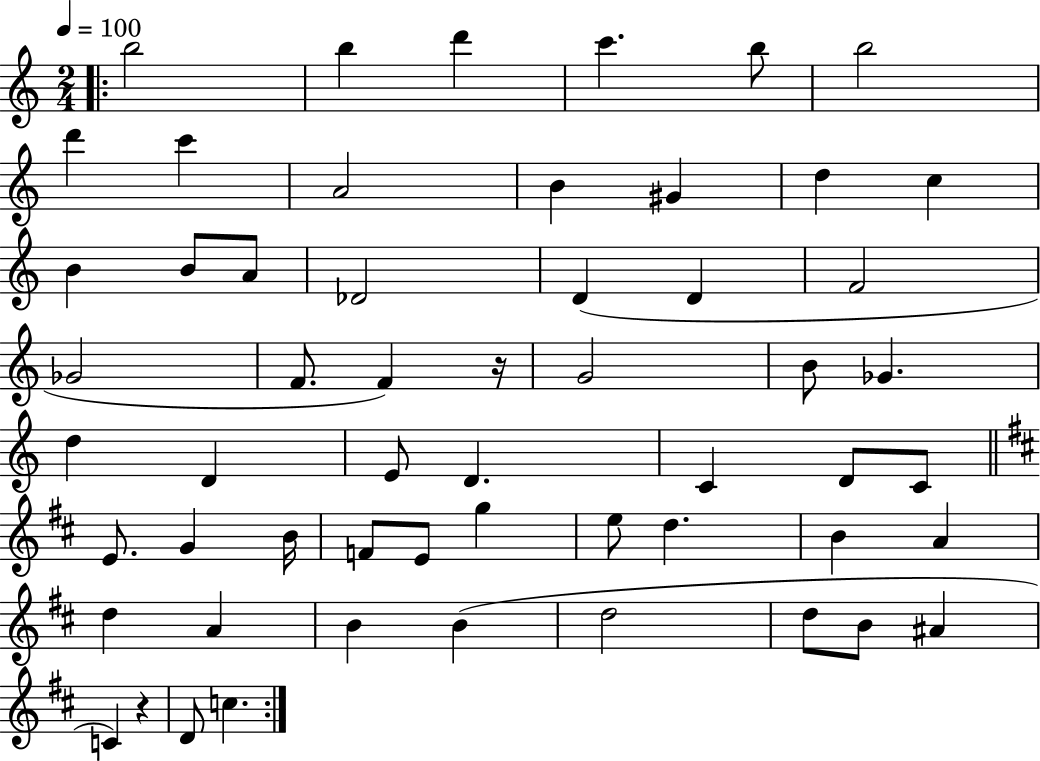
X:1
T:
M:2/4
L:1/8
Q:1/4=100
K:C
|: b4 | b2 d'2 | c'3 b | b4 |
d'2 c'2 | A4 | B2 ^G2 | d2 c2 |
B2 B A | _D4 | (D2 D2 | F4 |
_G4 | F3/2 F2) z/2 | G4 | B _G3 |
d2 D2 | E D3 | C2 D C ||
K:D
E3/2 G2 B/2 | =F E g2 | e d3 | B2 A2 |
d2 A2 | B2 (B2 | d4 | d B ^A2 |
=C2) z2 | D =c3 :|